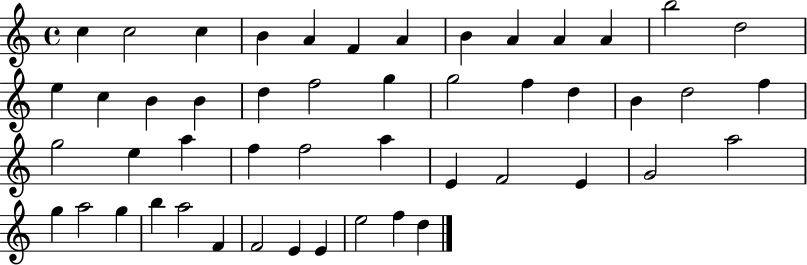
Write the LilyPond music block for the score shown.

{
  \clef treble
  \time 4/4
  \defaultTimeSignature
  \key c \major
  c''4 c''2 c''4 | b'4 a'4 f'4 a'4 | b'4 a'4 a'4 a'4 | b''2 d''2 | \break e''4 c''4 b'4 b'4 | d''4 f''2 g''4 | g''2 f''4 d''4 | b'4 d''2 f''4 | \break g''2 e''4 a''4 | f''4 f''2 a''4 | e'4 f'2 e'4 | g'2 a''2 | \break g''4 a''2 g''4 | b''4 a''2 f'4 | f'2 e'4 e'4 | e''2 f''4 d''4 | \break \bar "|."
}